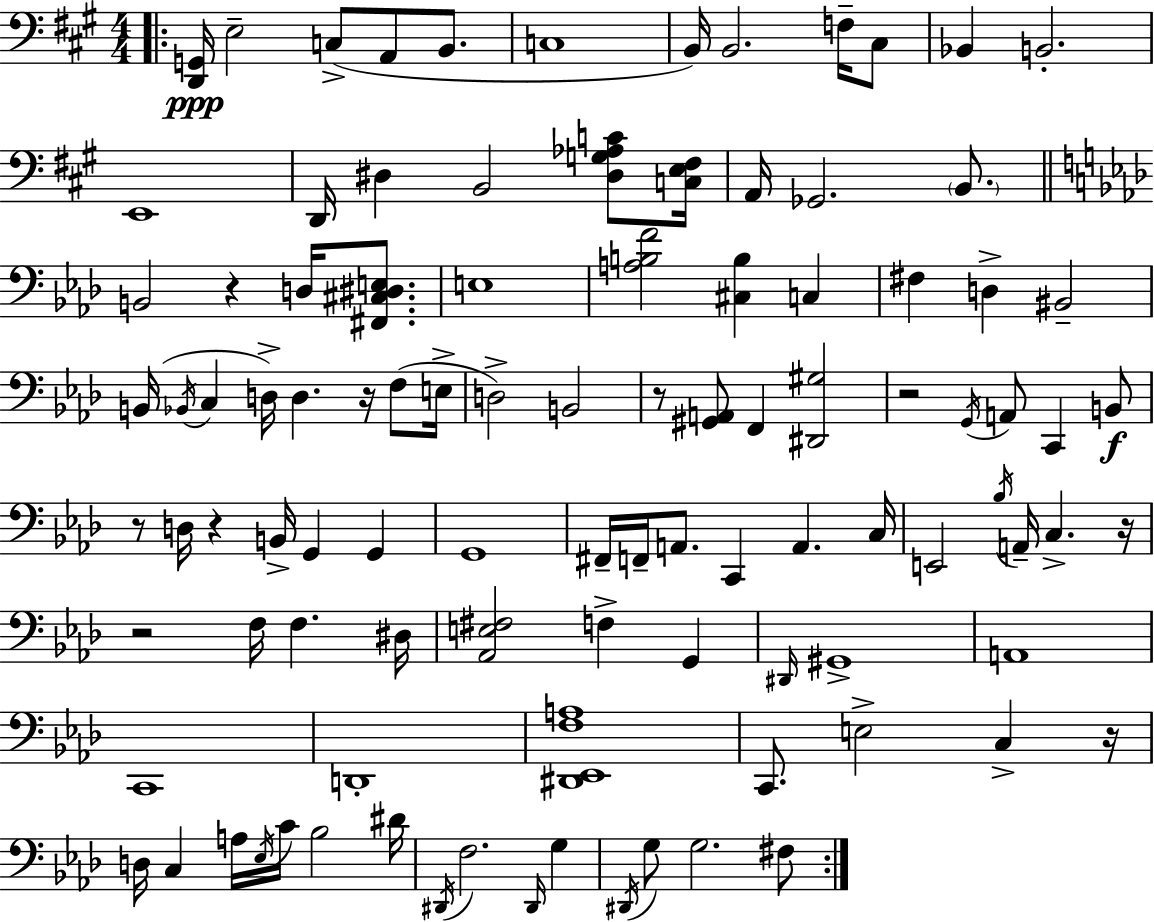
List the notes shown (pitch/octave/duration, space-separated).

[D2,G2]/s E3/h C3/e A2/e B2/e. C3/w B2/s B2/h. F3/s C#3/e Bb2/q B2/h. E2/w D2/s D#3/q B2/h [D#3,G3,Ab3,C4]/e [C3,E3,F#3]/s A2/s Gb2/h. B2/e. B2/h R/q D3/s [F#2,C#3,D#3,E3]/e. E3/w [A3,B3,F4]/h [C#3,B3]/q C3/q F#3/q D3/q B#2/h B2/s {Bb2/s} C3/q D3/s D3/q. R/s F3/e E3/s D3/h B2/h R/e [G#2,A2]/e F2/q [D#2,G#3]/h R/h {G2/s} A2/e C2/q B2/e R/e D3/s R/q B2/s G2/q G2/q G2/w F#2/s F2/s A2/e. C2/q A2/q. C3/s E2/h {Bb3/s} A2/s C3/q. R/s R/h F3/s F3/q. D#3/s [Ab2,E3,F#3]/h F3/q G2/q {D#2/s} G#2/w A2/w C2/w D2/w [D#2,Eb2,F3,A3]/w C2/e. E3/h C3/q R/s D3/s C3/q A3/s {Eb3/s} C4/s Bb3/h D#4/s {D#2/s} F3/h. {D#2/s} G3/q {D#2/s} G3/e G3/h. F#3/e